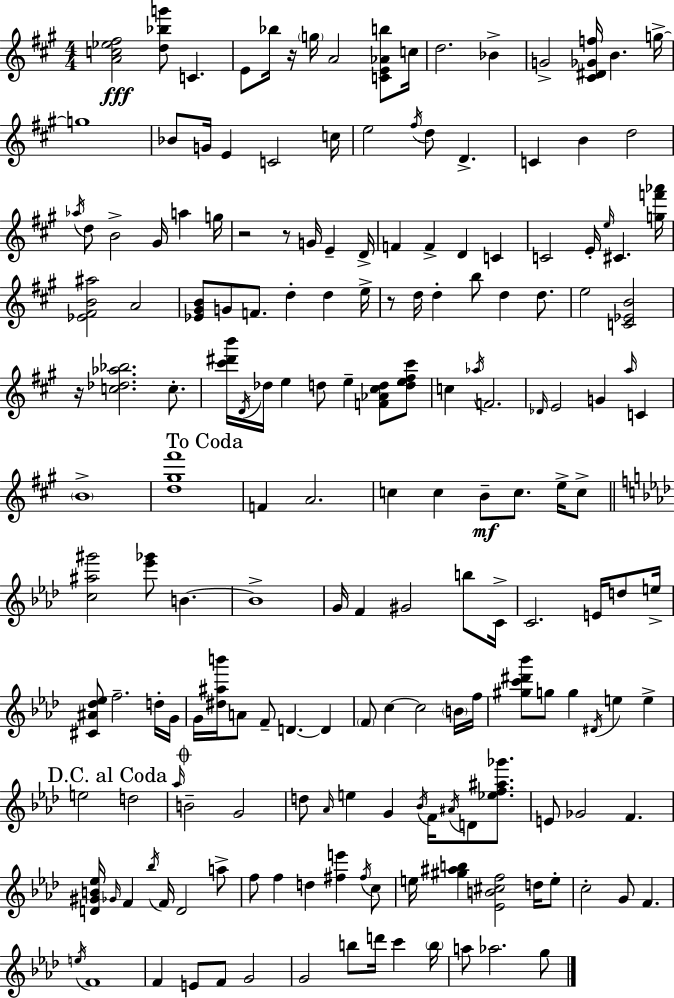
[A4,C5,Eb5,F#5]/h [D5,Bb5,G6]/e C4/q. E4/e Bb5/s R/s G5/s A4/h [C4,E4,Ab4,B5]/e C5/s D5/h. Bb4/q G4/h [C#4,D#4,Gb4,F5]/s B4/q. G5/s G5/w Bb4/e G4/s E4/q C4/h C5/s E5/h {F#5/s} D5/e D4/q. C4/q B4/q D5/h {Ab5/s} D5/e B4/h G#4/s A5/q G5/s R/h R/e G4/s E4/q D4/s F4/q F4/q D4/q C4/q C4/h E4/s {E5/s} C#4/q. [G5,F6,Ab6]/s [Eb4,F#4,B4,A#5]/h A4/h [Eb4,G#4,B4]/e G4/e F4/e. D5/q D5/q E5/s R/e D5/s D5/q B5/e D5/q D5/e. E5/h [C4,Eb4,B4]/h R/s [C5,Db5,Ab5,Bb5]/h. C5/e. [C#6,D#6,B6]/s {D4/s} Db5/s E5/q D5/e E5/q [F4,Ab4,C#5,D5]/e [D5,E5,F#5,C#6]/e C5/q {Ab5/s} F4/h. {Db4/s} E4/h G4/q {A5/s} C4/q B4/w [D5,G#5,F#6]/w F4/q A4/h. C5/q C5/q B4/e C5/e. E5/s C5/e [C5,A#5,G#6]/h [Eb6,Gb6]/e B4/q. B4/w G4/s F4/q G#4/h B5/e C4/s C4/h. E4/s D5/e E5/s [C#4,A#4,Db5,Eb5]/e F5/h. D5/s G4/s G4/s [D#5,A#5,B6]/s A4/e F4/e D4/q. D4/q F4/e C5/q C5/h B4/s F5/s [G#5,C6,D#6,Bb6]/e G5/e G5/q {D#4/s} E5/q E5/q E5/h D5/h {Ab5/s} B4/h G4/h D5/e {Ab4/s} E5/q G4/q {Bb4/s} F4/s {A#4/s} D4/e [Eb5,F5,A#5,Gb6]/e. E4/e Gb4/h F4/q. [D4,G#4,B4,Eb5]/s {Gb4/s} F4/q {Bb5/s} F4/s D4/h A5/e F5/e F5/q D5/q [F#5,E6]/q {F#5/s} C5/e E5/s [G#5,A#5,B5]/q [Eb4,B4,C#5,F5]/h D5/s E5/e C5/h G4/e F4/q. {E5/s} F4/w F4/q E4/e F4/e G4/h G4/h B5/e D6/s C6/q B5/s A5/e Ab5/h. G5/e